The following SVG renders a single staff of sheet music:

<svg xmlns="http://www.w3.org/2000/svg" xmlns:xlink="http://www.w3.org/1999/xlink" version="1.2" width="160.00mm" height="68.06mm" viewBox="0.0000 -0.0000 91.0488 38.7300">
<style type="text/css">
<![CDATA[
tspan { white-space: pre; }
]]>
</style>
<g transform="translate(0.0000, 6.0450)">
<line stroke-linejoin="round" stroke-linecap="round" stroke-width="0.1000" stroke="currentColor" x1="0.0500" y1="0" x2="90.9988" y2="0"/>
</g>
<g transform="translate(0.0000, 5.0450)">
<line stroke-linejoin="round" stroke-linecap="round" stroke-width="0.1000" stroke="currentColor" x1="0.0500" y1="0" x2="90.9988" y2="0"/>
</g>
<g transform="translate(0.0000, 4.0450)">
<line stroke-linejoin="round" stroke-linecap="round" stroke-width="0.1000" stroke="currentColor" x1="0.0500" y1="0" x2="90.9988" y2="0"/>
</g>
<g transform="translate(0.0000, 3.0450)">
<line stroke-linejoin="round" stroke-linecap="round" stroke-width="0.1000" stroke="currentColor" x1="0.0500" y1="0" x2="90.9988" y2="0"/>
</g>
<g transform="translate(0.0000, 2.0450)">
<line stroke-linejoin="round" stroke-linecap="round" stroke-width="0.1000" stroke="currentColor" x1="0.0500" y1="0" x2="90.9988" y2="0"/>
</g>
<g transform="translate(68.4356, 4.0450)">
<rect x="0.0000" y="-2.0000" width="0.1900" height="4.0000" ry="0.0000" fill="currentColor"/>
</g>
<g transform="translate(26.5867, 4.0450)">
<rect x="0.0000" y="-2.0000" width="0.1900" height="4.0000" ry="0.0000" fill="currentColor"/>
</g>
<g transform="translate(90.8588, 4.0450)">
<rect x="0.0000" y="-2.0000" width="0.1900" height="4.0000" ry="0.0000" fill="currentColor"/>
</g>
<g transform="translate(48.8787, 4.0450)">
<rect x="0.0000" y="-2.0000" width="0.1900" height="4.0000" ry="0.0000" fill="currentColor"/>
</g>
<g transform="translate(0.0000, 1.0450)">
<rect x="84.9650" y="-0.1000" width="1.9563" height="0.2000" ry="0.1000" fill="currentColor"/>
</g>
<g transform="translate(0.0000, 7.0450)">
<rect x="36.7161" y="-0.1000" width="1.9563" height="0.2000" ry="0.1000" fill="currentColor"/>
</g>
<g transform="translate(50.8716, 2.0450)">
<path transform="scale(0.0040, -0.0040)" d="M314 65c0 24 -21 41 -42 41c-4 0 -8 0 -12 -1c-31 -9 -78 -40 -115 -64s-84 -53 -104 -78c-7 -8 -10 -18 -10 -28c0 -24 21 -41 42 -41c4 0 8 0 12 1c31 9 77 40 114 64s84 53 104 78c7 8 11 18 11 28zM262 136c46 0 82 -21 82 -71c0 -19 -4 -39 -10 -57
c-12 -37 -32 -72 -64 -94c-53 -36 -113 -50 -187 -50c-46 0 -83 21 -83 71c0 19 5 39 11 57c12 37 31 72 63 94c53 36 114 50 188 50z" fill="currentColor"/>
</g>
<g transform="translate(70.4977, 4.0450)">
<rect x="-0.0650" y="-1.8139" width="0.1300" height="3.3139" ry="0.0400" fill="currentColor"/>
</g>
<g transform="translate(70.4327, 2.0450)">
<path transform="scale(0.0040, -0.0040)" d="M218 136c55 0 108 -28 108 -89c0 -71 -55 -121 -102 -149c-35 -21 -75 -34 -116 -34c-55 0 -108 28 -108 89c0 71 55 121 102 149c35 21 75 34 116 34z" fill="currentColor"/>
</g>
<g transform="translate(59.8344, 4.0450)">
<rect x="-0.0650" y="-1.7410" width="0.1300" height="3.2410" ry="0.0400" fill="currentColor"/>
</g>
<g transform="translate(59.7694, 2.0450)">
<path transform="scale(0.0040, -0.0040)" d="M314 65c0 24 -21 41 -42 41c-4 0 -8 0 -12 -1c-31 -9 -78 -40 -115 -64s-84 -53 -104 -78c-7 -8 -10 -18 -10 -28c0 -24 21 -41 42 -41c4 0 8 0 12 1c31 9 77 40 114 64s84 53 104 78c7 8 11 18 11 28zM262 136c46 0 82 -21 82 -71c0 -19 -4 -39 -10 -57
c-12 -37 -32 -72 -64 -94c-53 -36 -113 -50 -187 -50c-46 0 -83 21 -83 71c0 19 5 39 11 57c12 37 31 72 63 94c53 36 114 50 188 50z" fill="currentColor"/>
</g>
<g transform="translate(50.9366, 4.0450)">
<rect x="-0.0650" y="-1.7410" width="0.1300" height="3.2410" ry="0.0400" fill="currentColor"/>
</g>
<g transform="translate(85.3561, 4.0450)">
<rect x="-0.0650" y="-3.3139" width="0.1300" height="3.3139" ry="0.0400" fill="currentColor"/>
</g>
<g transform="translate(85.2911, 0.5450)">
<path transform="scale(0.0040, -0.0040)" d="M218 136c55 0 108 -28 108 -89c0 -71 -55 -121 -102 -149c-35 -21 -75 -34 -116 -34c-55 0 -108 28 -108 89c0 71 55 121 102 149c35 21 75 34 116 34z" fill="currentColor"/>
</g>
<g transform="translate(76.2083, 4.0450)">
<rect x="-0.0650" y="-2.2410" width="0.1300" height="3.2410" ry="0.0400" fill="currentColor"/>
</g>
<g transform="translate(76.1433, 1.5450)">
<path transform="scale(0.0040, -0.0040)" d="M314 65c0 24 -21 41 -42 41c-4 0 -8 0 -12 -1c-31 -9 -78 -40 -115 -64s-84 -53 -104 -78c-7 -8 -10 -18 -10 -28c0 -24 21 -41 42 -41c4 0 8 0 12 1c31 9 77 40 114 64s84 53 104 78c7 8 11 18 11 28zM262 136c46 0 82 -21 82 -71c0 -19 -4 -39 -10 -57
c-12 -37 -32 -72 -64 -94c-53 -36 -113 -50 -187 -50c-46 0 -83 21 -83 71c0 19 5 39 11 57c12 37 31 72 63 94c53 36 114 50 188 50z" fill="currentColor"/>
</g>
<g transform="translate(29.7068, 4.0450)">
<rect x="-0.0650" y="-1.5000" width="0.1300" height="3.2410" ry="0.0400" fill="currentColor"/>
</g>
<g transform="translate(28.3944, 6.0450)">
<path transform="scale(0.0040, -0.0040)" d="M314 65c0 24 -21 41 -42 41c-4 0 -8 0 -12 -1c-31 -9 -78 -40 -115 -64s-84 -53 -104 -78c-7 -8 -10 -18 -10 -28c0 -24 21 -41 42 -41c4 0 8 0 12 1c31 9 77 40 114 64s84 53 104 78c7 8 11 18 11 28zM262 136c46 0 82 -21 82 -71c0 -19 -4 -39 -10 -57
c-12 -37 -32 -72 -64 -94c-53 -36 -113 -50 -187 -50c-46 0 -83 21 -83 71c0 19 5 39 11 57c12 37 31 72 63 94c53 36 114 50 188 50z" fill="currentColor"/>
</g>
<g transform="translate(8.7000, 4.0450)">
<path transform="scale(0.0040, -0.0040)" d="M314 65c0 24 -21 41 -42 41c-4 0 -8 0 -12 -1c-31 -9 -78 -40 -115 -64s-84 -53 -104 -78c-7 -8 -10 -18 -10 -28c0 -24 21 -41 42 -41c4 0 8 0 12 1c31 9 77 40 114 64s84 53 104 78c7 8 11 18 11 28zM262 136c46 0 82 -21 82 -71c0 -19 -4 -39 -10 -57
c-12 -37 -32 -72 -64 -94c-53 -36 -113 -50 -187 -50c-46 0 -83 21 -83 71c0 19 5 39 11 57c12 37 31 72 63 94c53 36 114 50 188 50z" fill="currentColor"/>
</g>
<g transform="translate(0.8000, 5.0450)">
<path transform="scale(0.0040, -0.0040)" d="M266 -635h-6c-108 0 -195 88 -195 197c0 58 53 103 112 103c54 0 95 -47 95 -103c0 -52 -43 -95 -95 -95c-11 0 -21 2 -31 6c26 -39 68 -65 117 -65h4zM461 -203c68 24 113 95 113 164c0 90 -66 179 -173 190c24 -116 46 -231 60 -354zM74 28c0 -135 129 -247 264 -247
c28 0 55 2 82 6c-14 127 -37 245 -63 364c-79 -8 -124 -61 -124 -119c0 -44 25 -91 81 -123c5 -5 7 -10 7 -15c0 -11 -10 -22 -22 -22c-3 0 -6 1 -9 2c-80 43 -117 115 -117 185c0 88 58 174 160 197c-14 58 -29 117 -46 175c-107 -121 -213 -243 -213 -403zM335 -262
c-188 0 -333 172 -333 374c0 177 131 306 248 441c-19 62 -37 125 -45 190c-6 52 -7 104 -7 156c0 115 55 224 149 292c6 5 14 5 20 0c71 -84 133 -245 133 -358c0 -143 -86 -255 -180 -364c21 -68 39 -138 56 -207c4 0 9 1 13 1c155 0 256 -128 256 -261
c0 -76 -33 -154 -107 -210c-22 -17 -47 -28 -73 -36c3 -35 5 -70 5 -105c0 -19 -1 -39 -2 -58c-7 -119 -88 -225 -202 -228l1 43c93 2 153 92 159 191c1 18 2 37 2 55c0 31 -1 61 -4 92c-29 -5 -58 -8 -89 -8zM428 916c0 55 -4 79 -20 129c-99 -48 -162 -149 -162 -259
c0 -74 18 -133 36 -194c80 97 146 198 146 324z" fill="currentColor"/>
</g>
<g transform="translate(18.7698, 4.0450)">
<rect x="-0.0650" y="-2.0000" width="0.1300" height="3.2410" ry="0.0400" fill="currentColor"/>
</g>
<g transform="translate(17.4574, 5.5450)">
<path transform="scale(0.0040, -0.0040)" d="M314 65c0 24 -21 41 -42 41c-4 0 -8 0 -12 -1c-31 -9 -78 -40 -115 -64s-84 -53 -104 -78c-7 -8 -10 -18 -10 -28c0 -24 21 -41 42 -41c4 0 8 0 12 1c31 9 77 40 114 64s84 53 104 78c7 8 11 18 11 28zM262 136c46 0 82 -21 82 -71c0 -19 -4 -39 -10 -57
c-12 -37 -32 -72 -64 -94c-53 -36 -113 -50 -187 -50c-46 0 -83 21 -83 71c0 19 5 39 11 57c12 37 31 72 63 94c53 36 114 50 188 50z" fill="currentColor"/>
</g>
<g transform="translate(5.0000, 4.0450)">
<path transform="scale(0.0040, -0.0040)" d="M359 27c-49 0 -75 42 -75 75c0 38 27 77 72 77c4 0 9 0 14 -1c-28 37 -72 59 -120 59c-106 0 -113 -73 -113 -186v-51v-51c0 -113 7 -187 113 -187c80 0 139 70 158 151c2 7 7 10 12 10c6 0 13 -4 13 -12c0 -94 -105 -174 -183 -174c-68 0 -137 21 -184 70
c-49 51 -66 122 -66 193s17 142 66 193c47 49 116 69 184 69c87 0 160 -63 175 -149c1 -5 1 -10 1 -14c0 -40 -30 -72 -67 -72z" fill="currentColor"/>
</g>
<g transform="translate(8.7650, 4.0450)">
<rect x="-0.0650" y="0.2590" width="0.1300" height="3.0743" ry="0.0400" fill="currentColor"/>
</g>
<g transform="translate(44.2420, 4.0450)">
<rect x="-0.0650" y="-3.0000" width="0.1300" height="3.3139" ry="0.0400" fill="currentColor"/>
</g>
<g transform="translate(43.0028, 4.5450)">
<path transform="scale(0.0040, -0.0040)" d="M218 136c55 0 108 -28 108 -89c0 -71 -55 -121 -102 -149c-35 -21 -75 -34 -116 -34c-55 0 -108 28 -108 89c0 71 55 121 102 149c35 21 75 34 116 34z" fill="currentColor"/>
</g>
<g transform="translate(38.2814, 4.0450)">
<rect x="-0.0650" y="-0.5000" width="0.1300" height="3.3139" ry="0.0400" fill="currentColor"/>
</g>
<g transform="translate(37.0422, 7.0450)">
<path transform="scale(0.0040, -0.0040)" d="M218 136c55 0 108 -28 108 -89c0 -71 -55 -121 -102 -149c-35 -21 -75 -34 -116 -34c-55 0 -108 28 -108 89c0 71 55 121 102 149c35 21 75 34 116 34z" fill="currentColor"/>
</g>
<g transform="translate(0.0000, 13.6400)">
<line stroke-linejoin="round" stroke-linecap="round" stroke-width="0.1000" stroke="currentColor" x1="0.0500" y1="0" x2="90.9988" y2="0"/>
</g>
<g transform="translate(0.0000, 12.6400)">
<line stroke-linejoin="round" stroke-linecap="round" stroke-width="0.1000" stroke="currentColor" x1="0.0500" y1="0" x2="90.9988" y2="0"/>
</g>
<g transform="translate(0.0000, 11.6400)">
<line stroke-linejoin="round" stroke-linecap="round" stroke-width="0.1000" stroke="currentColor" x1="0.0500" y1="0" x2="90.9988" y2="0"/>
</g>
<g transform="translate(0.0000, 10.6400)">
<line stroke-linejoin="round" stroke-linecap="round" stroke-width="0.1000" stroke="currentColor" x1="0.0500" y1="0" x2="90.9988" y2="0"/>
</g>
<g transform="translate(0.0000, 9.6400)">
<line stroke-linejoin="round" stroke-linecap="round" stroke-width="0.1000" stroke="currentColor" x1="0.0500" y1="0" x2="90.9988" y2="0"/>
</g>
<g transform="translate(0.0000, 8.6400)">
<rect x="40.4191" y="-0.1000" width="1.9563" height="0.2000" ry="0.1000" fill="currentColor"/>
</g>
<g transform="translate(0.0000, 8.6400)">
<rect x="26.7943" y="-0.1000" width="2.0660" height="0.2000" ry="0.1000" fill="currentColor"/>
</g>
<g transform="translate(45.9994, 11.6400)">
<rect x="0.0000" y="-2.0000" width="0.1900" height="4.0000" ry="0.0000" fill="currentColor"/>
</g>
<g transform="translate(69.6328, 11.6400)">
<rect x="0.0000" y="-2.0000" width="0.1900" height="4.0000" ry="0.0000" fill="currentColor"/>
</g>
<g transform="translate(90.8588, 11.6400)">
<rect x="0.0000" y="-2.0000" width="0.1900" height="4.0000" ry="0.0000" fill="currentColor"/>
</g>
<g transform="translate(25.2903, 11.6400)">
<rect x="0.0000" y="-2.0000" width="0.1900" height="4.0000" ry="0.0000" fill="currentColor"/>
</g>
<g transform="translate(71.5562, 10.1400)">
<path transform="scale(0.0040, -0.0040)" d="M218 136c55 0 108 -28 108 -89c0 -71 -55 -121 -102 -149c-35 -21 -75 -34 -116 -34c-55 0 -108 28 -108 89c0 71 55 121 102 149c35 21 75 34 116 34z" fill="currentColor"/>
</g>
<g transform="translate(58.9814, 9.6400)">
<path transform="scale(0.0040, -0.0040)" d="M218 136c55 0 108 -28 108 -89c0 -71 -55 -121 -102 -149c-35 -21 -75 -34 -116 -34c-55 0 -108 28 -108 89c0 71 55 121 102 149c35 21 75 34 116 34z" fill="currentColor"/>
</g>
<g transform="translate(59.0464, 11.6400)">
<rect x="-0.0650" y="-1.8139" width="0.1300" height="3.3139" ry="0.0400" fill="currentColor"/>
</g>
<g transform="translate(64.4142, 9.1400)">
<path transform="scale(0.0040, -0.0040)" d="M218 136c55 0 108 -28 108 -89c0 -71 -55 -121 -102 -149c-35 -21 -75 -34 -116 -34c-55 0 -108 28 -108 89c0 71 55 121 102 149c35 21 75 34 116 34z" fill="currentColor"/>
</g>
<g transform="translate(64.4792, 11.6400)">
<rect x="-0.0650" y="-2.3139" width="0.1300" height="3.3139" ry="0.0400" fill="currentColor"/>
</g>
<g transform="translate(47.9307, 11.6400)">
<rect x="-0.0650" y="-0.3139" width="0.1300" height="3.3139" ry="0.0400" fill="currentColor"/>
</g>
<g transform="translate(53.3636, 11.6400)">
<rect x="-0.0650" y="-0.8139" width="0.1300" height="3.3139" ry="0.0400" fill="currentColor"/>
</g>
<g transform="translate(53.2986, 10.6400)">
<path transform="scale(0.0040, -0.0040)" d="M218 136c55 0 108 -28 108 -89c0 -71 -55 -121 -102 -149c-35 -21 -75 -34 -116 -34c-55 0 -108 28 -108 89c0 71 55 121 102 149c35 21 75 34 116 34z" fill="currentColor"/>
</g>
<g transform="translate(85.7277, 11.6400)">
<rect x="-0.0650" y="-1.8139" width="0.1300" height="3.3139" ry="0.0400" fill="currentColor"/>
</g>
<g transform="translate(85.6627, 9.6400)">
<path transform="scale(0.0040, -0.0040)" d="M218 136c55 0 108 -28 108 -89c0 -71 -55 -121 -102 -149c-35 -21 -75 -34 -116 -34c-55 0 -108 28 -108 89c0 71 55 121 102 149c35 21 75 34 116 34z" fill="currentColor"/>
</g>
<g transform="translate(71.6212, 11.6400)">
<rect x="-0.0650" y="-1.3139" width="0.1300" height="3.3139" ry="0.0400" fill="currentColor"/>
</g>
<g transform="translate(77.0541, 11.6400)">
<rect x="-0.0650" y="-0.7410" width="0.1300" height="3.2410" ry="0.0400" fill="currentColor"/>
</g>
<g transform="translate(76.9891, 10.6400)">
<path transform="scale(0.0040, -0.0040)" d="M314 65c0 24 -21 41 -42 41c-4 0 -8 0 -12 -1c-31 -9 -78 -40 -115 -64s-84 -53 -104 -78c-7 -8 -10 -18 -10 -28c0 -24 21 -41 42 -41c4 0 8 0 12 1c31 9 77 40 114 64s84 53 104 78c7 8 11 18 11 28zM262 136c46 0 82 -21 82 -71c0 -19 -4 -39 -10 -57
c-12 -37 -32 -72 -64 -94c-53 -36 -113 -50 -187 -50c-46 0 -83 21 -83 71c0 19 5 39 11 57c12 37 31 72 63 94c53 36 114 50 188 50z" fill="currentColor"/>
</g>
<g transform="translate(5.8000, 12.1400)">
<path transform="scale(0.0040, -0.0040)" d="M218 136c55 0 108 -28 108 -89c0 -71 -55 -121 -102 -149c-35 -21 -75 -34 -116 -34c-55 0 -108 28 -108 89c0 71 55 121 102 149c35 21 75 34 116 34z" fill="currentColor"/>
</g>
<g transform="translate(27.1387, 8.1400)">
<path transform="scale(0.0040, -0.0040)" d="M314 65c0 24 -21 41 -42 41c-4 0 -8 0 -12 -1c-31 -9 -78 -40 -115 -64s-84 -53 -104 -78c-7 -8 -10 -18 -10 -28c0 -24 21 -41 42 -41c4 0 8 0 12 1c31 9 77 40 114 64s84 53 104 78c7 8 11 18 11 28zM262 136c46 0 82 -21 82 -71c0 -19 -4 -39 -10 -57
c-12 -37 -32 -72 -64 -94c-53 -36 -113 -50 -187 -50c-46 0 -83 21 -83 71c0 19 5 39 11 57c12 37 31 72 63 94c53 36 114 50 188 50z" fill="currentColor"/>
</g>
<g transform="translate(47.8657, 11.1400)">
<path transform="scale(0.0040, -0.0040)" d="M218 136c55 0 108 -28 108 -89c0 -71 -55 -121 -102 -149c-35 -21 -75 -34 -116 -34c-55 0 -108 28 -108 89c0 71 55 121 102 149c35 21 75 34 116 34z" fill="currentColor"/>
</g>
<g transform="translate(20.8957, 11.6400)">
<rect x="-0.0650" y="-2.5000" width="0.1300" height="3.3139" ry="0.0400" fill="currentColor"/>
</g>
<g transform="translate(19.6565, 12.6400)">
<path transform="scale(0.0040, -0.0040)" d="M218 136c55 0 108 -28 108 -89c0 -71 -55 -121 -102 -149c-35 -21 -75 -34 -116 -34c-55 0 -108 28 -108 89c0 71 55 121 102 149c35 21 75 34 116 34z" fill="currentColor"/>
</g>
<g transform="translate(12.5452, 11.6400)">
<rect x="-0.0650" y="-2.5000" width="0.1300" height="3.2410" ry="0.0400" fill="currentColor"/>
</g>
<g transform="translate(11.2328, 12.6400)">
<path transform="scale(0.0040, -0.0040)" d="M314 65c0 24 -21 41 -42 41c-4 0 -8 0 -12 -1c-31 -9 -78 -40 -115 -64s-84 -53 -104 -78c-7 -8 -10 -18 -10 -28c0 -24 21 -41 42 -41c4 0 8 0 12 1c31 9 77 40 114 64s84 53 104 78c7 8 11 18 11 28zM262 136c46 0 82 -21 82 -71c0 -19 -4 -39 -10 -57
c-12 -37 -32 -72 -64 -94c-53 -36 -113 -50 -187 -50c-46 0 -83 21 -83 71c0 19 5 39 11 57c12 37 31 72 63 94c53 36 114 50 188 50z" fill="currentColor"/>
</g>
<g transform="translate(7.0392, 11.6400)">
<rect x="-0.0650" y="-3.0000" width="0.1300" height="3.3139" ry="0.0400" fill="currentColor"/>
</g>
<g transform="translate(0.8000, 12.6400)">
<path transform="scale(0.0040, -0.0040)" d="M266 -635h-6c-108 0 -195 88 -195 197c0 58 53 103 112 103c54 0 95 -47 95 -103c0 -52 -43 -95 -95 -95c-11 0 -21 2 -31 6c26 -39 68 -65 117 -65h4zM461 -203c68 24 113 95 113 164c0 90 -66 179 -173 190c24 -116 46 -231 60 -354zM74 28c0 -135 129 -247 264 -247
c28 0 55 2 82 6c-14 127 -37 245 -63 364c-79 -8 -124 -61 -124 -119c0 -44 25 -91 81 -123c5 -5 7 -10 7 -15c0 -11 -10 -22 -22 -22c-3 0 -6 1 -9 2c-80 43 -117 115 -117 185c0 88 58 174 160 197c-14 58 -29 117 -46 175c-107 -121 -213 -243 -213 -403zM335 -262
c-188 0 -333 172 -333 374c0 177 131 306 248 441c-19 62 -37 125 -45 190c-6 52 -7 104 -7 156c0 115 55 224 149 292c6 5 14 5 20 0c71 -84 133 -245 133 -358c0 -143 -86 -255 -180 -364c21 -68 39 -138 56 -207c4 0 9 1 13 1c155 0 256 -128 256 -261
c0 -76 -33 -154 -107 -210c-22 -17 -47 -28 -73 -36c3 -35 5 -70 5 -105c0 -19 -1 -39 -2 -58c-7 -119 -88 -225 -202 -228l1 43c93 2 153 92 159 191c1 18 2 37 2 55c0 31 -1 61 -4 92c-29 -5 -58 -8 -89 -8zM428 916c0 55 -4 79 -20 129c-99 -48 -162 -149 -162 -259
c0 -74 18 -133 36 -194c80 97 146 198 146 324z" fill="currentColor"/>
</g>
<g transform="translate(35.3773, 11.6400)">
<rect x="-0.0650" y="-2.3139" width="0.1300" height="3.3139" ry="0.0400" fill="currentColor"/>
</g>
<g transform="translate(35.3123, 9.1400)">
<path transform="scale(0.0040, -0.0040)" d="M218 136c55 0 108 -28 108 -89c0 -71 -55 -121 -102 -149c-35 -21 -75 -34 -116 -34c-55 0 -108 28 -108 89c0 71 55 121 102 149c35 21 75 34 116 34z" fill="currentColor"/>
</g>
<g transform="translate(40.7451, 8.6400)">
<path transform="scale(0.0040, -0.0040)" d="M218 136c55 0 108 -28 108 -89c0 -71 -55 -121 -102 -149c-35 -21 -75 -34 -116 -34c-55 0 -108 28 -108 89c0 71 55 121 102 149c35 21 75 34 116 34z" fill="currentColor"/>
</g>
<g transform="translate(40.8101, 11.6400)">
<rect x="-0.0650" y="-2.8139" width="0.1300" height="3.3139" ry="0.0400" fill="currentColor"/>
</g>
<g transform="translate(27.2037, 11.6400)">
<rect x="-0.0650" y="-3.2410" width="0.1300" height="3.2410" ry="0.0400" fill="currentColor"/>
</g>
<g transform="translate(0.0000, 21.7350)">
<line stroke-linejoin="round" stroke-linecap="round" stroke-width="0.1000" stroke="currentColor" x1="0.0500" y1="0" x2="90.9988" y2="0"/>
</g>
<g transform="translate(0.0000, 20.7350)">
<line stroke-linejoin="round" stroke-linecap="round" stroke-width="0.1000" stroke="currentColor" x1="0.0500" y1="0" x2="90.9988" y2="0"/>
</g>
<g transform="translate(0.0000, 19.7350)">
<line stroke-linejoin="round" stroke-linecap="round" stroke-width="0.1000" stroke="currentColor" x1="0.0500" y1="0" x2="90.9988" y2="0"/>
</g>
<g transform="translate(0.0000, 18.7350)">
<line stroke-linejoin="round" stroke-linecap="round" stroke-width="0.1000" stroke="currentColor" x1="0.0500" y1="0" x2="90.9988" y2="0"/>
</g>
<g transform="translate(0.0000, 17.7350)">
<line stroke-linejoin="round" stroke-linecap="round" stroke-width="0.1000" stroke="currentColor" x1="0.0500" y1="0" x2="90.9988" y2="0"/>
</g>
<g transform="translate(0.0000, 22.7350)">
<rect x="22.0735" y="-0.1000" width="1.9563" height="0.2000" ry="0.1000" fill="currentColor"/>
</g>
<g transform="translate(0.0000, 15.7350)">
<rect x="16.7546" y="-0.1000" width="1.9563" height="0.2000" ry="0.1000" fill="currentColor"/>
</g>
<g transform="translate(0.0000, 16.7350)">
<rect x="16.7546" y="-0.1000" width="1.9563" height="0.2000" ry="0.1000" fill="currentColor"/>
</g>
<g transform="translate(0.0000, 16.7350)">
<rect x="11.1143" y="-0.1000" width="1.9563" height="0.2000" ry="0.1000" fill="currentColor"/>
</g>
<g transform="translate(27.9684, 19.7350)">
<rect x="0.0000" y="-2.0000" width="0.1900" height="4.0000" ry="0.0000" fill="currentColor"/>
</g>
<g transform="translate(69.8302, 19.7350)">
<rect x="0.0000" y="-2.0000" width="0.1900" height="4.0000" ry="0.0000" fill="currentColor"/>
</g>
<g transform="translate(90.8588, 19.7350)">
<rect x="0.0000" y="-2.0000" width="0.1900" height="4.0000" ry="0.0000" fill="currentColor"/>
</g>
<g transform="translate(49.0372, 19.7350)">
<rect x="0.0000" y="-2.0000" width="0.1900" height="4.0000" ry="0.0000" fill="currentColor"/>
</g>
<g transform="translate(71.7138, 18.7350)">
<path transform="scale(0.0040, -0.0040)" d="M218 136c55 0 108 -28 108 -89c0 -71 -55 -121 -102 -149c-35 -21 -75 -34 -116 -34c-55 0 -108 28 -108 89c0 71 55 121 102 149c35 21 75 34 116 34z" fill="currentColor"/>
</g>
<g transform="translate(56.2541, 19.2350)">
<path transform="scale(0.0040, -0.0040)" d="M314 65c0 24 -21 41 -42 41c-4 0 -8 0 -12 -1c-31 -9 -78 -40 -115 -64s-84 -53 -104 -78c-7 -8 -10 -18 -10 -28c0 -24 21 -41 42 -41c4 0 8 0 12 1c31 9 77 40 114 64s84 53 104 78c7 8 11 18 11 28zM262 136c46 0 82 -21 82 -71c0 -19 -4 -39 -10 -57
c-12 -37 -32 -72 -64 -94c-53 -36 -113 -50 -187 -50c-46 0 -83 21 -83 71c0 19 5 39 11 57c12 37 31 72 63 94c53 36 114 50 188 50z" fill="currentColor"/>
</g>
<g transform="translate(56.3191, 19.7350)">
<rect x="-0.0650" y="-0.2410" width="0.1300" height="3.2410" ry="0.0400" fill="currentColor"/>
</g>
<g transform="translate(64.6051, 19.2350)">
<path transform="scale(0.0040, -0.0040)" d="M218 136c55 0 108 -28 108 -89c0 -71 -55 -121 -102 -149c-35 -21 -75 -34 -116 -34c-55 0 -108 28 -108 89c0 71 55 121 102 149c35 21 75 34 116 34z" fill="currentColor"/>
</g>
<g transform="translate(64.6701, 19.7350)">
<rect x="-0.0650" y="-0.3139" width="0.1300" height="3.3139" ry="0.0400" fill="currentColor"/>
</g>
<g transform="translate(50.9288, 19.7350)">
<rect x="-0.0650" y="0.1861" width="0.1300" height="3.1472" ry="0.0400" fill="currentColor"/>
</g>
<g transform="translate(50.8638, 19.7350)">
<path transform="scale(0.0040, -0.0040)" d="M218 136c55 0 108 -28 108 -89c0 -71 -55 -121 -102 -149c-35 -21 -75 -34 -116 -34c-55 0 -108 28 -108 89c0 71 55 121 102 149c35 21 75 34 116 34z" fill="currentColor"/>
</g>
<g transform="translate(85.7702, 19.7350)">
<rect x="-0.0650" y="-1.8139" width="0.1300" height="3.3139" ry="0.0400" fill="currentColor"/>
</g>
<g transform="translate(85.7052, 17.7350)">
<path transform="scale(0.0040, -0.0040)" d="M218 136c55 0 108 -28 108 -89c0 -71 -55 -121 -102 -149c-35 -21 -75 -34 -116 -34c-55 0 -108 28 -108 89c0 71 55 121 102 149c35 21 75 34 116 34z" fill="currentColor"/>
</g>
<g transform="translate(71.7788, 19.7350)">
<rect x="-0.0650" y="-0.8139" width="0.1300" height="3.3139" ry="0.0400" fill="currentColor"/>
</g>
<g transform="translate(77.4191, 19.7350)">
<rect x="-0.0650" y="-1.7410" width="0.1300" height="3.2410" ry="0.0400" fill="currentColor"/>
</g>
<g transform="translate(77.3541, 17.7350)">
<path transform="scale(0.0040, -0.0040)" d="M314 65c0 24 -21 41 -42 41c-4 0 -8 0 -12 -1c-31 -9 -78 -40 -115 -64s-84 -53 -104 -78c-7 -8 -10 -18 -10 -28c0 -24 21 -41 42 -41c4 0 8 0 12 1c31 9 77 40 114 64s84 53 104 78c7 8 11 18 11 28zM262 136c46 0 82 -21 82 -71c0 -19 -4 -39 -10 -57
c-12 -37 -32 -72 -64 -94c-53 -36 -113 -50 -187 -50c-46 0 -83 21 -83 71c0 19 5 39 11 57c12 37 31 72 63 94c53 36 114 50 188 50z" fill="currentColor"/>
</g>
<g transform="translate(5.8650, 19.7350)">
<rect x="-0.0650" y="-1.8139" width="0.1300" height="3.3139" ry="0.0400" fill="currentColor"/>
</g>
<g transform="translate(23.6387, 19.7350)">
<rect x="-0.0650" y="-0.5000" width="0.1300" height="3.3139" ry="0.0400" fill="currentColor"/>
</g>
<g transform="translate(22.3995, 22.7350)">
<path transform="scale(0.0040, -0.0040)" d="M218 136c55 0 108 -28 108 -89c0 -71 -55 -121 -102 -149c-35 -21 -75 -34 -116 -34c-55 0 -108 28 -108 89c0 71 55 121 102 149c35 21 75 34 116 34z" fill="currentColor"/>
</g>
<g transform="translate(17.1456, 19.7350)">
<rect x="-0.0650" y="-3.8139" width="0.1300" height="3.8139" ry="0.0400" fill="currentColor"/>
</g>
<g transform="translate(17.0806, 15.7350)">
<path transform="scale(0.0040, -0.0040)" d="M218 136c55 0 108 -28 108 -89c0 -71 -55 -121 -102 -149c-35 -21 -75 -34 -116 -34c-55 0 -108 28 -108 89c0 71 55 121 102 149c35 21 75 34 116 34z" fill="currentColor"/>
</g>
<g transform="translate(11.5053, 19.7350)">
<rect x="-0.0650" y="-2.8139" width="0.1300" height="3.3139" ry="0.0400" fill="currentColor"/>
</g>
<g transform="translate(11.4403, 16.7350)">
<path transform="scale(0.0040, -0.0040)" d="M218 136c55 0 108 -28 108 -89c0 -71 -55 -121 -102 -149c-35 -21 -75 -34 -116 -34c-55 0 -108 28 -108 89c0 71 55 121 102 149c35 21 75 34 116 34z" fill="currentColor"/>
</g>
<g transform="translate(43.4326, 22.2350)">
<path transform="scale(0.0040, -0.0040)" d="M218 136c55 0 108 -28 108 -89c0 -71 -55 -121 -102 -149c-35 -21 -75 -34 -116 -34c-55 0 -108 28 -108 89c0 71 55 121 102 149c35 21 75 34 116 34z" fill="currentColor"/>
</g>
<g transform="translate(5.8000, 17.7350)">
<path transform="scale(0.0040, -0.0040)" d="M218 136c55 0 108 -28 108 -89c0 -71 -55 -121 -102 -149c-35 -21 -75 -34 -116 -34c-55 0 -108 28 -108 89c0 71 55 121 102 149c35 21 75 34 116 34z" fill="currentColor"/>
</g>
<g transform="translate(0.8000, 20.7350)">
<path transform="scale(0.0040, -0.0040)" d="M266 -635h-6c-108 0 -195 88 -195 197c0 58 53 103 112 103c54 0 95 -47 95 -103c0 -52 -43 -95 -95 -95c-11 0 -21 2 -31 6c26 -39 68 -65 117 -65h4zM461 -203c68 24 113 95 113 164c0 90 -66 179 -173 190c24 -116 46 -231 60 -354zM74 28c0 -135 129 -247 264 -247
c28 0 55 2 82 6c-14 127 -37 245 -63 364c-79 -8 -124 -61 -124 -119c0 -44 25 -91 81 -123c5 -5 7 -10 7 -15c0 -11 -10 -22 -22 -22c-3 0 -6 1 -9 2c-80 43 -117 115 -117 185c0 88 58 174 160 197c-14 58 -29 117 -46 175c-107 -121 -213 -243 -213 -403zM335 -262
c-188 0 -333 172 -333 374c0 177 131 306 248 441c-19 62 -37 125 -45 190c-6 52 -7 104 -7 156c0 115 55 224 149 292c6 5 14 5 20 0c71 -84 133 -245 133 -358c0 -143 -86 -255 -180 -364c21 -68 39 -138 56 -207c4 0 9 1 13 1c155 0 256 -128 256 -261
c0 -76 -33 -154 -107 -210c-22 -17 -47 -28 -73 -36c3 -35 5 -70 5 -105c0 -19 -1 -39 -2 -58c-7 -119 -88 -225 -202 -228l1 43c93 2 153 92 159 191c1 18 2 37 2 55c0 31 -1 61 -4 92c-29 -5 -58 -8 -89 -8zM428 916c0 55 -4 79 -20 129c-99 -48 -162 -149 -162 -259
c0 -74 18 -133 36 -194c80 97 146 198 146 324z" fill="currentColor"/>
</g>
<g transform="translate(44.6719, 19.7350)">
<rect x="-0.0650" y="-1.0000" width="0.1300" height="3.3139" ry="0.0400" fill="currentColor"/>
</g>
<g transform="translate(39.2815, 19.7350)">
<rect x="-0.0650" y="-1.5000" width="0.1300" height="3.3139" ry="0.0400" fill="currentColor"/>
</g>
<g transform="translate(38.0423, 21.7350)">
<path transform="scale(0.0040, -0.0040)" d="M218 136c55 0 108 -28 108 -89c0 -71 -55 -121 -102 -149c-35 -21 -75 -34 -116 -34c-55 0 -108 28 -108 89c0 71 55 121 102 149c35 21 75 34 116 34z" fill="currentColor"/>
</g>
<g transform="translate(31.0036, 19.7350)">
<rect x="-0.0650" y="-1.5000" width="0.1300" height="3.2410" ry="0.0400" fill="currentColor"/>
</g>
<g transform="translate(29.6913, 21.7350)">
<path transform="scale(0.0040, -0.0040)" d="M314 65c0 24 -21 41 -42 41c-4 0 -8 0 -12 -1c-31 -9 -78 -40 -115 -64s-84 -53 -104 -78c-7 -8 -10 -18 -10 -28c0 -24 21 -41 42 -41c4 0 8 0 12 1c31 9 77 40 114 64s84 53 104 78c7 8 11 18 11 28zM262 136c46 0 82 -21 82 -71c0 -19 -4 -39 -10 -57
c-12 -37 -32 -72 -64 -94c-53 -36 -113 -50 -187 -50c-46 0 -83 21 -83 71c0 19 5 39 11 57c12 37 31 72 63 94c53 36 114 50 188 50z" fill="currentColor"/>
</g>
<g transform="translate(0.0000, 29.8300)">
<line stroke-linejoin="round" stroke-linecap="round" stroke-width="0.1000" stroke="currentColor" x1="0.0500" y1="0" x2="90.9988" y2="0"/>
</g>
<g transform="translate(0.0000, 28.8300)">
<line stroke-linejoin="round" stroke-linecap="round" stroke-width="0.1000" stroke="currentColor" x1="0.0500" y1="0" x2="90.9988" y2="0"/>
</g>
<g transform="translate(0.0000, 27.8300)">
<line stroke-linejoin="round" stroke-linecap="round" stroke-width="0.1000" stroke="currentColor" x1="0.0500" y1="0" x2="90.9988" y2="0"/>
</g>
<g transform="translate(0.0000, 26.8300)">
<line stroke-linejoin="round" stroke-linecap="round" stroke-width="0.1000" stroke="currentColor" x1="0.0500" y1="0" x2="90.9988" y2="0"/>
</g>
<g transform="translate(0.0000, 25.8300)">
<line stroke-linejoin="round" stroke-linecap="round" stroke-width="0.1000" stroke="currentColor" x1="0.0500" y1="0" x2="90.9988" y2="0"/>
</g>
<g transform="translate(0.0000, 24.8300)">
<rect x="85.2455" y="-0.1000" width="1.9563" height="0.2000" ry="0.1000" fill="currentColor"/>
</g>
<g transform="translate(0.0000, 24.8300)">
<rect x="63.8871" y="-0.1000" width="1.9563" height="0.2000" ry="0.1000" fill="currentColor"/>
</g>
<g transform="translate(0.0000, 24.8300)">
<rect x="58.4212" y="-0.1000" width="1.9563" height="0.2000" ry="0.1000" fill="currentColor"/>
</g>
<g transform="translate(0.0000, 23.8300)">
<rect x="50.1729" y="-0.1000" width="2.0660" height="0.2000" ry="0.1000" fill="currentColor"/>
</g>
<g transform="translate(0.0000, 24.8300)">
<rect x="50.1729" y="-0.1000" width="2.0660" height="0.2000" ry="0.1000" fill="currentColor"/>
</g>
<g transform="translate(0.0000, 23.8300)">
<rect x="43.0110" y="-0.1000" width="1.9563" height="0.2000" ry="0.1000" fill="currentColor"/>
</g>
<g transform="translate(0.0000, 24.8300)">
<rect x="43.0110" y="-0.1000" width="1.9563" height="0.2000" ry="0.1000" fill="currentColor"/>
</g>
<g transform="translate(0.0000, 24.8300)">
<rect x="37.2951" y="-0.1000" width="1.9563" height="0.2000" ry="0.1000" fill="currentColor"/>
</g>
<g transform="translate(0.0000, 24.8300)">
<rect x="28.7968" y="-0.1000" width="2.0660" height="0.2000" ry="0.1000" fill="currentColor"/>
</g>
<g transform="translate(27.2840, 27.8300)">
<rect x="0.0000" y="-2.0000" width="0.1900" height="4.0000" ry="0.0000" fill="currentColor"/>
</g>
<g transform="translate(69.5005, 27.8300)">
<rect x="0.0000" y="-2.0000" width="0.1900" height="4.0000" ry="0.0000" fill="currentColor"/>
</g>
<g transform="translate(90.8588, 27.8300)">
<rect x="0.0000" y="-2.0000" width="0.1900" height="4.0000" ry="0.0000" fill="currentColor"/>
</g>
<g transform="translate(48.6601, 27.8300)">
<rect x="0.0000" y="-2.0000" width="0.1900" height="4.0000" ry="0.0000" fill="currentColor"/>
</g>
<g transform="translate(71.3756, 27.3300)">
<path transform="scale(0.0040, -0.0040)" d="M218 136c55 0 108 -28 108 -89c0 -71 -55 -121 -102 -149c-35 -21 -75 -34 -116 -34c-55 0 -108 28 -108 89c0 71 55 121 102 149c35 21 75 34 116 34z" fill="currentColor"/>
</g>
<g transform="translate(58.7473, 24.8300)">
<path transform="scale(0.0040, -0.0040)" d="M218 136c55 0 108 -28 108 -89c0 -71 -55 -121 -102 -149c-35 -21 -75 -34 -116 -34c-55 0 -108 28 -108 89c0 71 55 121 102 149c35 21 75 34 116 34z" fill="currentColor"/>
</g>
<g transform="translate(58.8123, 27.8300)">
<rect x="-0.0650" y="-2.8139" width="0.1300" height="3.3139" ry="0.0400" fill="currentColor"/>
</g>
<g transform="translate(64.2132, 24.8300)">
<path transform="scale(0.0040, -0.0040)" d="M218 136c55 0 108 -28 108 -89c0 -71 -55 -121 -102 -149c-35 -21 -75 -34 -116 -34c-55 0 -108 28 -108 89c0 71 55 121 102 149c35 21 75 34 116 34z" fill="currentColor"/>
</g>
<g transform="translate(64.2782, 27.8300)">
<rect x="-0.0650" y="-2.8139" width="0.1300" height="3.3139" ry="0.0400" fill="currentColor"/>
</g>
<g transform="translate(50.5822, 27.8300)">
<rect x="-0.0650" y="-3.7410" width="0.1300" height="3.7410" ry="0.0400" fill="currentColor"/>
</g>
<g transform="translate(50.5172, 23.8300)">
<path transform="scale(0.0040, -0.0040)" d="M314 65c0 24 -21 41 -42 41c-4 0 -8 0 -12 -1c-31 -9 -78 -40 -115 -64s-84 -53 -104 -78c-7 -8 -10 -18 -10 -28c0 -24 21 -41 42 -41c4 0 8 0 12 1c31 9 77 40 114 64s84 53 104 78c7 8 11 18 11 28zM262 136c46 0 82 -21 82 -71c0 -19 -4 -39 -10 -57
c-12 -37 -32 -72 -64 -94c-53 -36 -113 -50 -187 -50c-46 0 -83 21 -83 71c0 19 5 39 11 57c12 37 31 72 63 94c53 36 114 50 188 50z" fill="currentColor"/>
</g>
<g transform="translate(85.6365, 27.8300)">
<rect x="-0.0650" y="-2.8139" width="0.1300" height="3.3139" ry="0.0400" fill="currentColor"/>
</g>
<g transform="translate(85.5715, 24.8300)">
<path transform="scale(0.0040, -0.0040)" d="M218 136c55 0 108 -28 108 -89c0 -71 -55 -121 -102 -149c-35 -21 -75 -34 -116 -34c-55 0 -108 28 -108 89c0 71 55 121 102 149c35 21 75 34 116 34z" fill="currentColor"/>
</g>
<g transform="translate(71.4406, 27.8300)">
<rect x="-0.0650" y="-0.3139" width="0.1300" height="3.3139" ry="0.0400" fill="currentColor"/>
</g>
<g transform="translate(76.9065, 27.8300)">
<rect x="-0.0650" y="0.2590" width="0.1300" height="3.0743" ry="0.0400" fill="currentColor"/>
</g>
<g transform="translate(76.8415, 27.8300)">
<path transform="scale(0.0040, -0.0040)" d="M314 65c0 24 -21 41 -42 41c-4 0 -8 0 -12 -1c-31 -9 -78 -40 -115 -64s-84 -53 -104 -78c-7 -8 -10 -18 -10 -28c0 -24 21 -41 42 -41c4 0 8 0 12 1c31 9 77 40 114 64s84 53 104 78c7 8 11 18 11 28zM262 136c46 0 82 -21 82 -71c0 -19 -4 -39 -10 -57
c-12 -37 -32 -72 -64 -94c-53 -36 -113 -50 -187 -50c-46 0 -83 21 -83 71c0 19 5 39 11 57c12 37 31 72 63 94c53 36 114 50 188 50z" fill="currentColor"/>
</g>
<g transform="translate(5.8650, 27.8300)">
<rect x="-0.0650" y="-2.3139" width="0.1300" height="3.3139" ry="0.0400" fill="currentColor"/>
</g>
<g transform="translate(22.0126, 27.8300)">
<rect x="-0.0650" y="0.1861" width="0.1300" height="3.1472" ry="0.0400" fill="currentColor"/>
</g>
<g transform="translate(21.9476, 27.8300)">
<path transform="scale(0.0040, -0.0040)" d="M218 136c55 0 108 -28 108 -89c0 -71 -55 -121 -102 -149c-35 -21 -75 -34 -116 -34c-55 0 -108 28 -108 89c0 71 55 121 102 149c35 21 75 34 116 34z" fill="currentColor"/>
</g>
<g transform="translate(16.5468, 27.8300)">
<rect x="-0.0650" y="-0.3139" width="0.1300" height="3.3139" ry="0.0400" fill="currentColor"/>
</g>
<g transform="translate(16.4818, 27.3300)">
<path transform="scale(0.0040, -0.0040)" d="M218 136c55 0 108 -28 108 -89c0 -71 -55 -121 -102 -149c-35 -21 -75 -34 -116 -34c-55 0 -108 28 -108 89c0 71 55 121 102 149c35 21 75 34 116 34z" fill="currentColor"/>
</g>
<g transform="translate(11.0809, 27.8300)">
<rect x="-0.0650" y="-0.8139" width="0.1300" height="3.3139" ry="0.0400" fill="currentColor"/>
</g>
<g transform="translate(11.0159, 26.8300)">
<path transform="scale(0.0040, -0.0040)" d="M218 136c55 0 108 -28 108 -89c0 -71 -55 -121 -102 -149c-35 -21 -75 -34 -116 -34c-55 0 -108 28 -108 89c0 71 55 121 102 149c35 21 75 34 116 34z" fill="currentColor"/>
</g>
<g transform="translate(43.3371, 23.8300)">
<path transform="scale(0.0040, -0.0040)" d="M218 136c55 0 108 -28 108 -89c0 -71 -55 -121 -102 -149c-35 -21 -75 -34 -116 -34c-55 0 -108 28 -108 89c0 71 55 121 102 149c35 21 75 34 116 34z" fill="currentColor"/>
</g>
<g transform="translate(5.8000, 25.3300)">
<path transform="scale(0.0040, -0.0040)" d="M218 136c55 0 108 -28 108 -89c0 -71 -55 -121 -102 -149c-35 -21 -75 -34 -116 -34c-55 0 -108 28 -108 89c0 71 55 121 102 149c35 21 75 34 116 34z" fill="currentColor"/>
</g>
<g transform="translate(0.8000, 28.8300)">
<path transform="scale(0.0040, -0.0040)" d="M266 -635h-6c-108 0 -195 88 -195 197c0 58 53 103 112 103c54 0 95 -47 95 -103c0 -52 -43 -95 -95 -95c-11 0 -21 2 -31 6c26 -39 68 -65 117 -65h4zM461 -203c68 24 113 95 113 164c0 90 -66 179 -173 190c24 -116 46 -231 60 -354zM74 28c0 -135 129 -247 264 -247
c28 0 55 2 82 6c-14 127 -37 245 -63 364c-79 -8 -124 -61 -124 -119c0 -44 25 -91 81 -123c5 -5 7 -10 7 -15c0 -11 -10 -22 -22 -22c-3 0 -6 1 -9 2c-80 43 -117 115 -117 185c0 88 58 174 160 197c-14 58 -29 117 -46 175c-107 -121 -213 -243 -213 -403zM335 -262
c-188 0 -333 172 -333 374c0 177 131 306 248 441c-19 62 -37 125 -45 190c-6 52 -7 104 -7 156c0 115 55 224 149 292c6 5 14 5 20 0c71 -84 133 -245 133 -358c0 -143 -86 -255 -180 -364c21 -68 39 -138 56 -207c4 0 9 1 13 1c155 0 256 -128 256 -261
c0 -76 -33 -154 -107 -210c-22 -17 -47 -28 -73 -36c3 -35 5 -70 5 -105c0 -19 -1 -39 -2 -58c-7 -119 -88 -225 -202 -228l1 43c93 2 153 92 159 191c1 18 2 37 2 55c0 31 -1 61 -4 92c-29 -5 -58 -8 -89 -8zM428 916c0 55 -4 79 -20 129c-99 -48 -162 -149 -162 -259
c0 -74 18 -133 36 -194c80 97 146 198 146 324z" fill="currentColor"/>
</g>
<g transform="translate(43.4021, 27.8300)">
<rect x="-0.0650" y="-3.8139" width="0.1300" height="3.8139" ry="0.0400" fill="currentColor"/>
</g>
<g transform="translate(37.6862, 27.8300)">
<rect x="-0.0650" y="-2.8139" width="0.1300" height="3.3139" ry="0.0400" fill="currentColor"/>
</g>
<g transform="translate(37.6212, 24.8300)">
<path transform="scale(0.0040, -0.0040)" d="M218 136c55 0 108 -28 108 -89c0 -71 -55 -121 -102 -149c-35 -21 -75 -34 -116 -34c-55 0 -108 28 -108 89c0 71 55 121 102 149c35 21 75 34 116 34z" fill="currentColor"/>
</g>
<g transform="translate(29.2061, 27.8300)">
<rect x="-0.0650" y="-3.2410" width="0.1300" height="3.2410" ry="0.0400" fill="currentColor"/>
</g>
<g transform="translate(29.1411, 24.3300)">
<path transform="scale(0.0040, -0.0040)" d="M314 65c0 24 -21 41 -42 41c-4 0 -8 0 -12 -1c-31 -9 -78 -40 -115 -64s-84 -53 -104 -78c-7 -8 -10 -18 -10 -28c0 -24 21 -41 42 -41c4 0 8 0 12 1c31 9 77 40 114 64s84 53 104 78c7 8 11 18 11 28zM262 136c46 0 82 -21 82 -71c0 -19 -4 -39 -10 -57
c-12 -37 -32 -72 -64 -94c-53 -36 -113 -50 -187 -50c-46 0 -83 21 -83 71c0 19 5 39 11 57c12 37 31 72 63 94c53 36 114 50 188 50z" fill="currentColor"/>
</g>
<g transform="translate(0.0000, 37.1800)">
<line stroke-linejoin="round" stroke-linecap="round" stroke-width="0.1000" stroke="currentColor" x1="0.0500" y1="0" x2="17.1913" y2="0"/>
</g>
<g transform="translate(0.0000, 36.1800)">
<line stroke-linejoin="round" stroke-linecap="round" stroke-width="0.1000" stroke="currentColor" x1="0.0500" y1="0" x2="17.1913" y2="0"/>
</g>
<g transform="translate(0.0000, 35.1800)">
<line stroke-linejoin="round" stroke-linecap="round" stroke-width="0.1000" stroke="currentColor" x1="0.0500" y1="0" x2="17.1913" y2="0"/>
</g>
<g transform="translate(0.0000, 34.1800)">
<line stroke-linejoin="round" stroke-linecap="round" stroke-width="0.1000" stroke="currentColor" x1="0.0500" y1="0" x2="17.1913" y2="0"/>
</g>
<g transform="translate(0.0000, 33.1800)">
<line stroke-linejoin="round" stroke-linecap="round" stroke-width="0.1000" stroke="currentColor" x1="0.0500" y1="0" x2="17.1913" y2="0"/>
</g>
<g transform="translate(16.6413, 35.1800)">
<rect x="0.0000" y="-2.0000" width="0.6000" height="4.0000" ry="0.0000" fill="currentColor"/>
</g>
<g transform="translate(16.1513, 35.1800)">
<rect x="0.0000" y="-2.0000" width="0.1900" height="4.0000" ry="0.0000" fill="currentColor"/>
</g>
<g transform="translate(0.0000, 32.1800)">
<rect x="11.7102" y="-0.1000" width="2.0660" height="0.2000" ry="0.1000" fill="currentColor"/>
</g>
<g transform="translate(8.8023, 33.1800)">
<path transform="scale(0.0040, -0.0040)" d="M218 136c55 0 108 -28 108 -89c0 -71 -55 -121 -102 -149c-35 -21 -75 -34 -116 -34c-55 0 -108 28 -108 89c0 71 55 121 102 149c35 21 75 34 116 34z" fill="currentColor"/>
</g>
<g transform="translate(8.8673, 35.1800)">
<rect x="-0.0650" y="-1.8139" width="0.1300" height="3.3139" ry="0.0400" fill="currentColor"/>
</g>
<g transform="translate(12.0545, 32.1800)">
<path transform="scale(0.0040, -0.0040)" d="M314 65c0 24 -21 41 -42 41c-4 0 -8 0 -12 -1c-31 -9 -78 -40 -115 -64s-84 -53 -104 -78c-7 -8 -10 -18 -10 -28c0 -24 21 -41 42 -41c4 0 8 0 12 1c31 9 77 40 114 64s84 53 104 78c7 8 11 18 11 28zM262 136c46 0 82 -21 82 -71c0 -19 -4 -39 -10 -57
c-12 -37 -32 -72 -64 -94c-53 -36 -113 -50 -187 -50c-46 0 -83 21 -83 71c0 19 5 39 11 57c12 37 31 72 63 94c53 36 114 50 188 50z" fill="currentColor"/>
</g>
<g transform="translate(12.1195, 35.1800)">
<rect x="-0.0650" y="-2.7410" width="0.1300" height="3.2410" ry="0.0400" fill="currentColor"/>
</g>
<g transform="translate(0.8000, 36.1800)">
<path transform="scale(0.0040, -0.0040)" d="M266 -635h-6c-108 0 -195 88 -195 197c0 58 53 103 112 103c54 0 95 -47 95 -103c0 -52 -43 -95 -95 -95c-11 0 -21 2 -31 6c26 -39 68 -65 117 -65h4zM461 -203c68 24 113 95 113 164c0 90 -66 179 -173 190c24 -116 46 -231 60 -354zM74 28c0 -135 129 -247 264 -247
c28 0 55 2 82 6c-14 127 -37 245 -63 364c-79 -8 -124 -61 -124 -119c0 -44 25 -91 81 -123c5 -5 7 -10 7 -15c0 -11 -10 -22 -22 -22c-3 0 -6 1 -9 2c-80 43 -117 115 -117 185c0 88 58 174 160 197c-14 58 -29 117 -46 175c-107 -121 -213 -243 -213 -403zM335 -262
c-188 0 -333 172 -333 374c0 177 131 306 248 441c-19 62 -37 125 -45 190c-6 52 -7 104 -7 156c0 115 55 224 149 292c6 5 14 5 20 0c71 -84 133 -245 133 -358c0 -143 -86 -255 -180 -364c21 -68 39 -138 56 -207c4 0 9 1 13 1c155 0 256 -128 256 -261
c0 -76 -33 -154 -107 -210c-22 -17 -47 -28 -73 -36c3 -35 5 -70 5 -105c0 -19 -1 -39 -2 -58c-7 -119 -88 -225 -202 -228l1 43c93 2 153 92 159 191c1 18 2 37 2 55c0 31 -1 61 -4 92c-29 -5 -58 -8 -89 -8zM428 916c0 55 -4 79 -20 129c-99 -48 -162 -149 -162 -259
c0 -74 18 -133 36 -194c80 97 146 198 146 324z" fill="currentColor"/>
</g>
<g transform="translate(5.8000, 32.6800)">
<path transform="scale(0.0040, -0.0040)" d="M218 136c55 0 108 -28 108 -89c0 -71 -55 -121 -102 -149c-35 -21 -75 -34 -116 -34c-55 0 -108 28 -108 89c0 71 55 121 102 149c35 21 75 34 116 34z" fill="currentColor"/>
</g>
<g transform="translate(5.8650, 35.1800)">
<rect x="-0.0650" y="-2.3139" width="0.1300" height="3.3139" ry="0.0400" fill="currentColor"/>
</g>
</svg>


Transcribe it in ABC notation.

X:1
T:
M:C
L:1/8
K:C
B4 F4 | E4 C2 A2 | f4 f4 | f2 g4 b2 |
A2 G4 G2 | b4 g2 a2 | c2 d2 f2 g2 | e2 d4 f2 |
f2 a2 c'2 C2 | E4 E2 D2 | B2 c4 c2 | d2 f4 f2 |
g2 d2 c2 B2 | b4 a2 c'2 | c'4 a2 a2 | c2 B4 a2 |
g2 f2 a4 |]